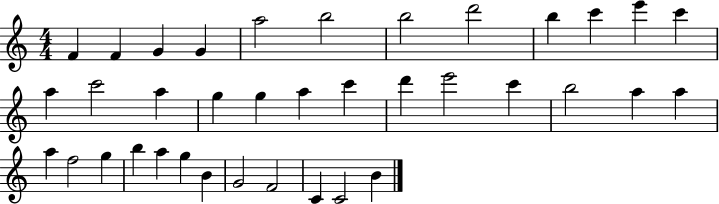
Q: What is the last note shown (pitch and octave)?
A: B4